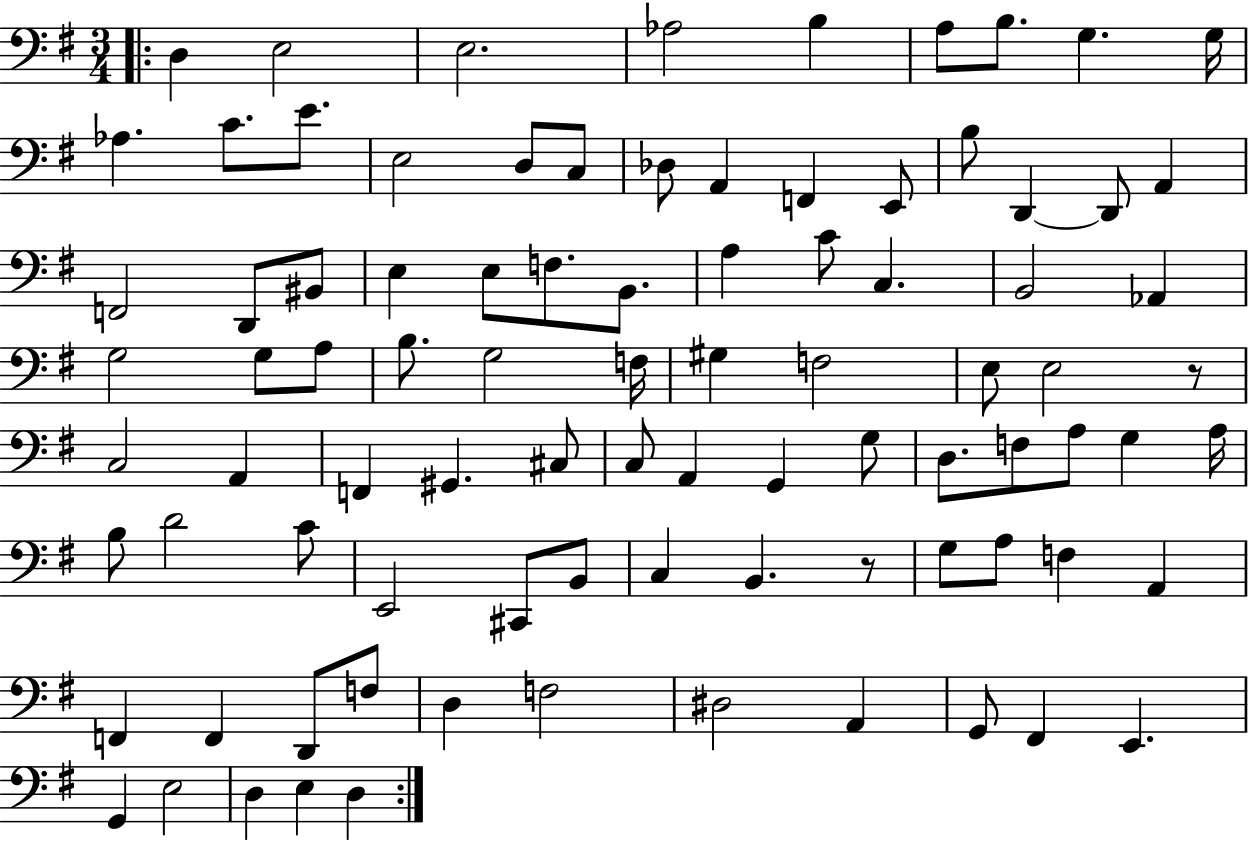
{
  \clef bass
  \numericTimeSignature
  \time 3/4
  \key g \major
  \repeat volta 2 { \bar ".|:" d4 e2 | e2. | aes2 b4 | a8 b8. g4. g16 | \break aes4. c'8. e'8. | e2 d8 c8 | des8 a,4 f,4 e,8 | b8 d,4~ d,8 a,4 | \break f,2 d,8 bis,8 | e4 e8 f8. b,8. | a4 c'8 c4. | b,2 aes,4 | \break g2 g8 a8 | b8. g2 f16 | gis4 f2 | e8 e2 r8 | \break c2 a,4 | f,4 gis,4. cis8 | c8 a,4 g,4 g8 | d8. f8 a8 g4 a16 | \break b8 d'2 c'8 | e,2 cis,8 b,8 | c4 b,4. r8 | g8 a8 f4 a,4 | \break f,4 f,4 d,8 f8 | d4 f2 | dis2 a,4 | g,8 fis,4 e,4. | \break g,4 e2 | d4 e4 d4 | }
}